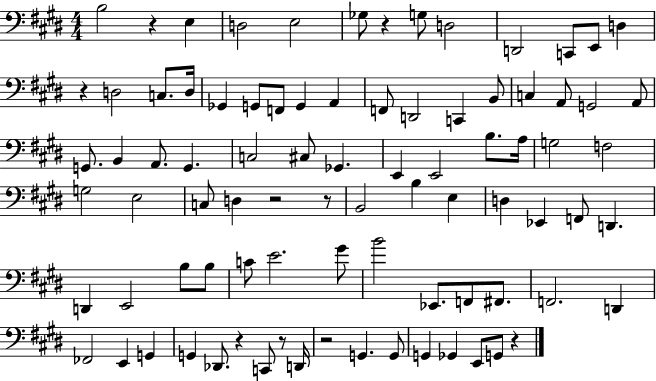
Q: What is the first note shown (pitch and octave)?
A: B3